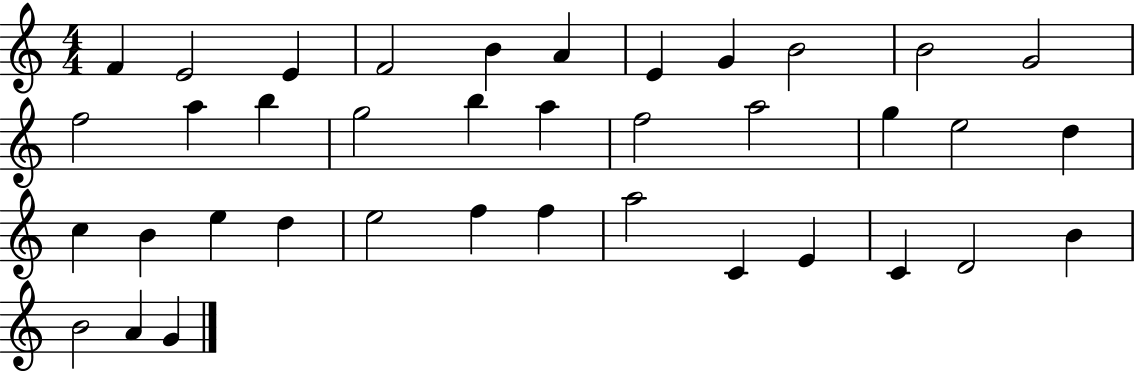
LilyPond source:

{
  \clef treble
  \numericTimeSignature
  \time 4/4
  \key c \major
  f'4 e'2 e'4 | f'2 b'4 a'4 | e'4 g'4 b'2 | b'2 g'2 | \break f''2 a''4 b''4 | g''2 b''4 a''4 | f''2 a''2 | g''4 e''2 d''4 | \break c''4 b'4 e''4 d''4 | e''2 f''4 f''4 | a''2 c'4 e'4 | c'4 d'2 b'4 | \break b'2 a'4 g'4 | \bar "|."
}